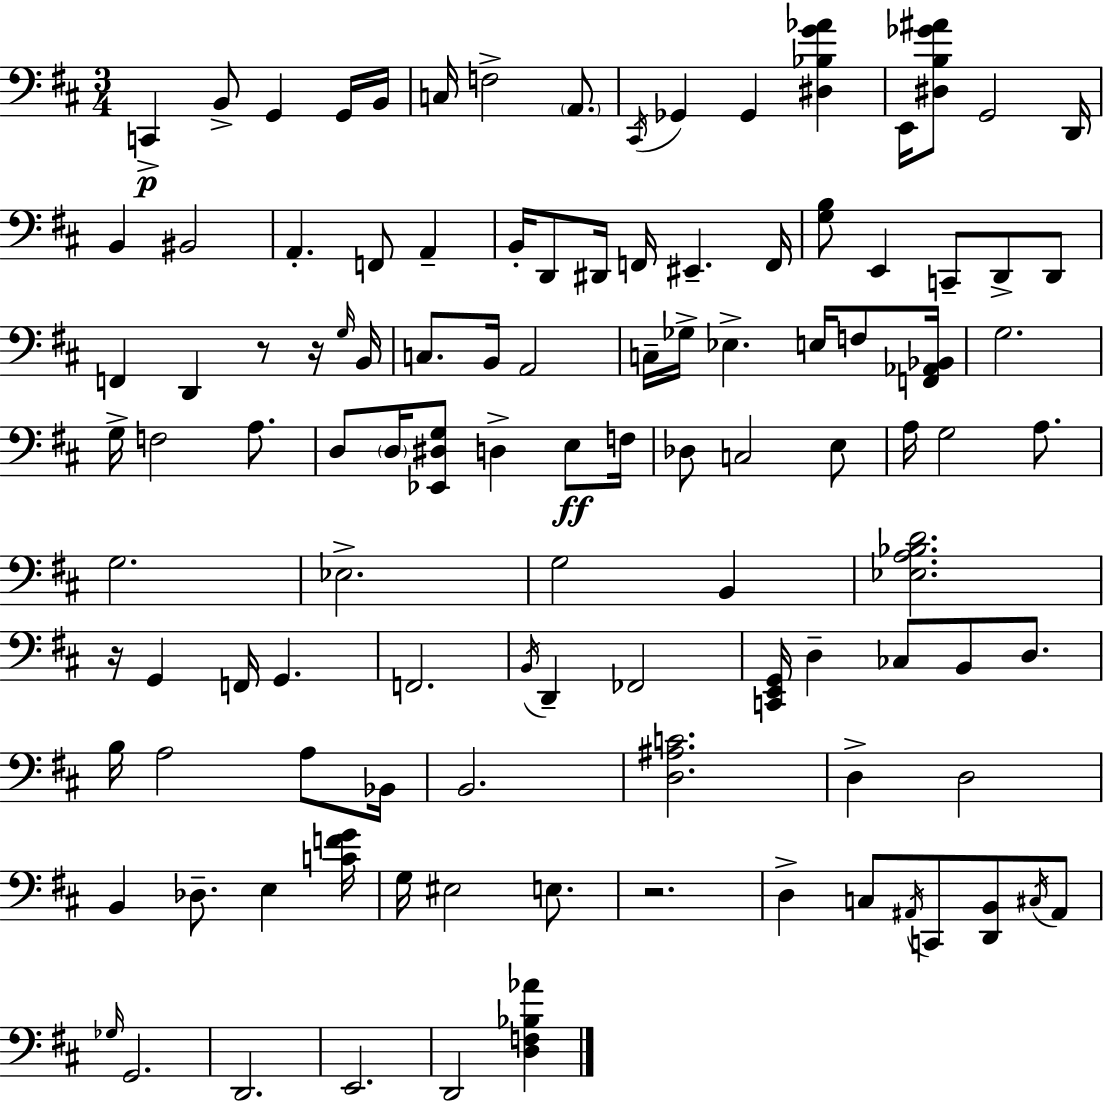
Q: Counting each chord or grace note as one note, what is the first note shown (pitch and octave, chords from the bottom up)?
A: C2